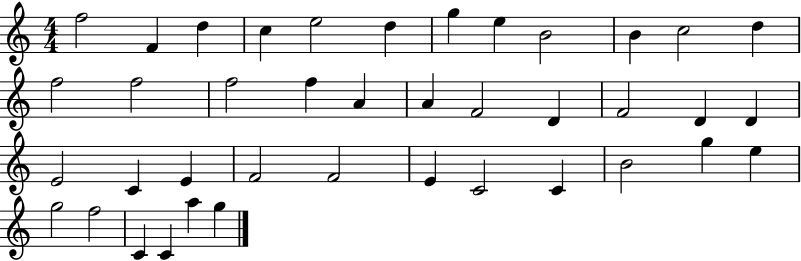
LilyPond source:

{
  \clef treble
  \numericTimeSignature
  \time 4/4
  \key c \major
  f''2 f'4 d''4 | c''4 e''2 d''4 | g''4 e''4 b'2 | b'4 c''2 d''4 | \break f''2 f''2 | f''2 f''4 a'4 | a'4 f'2 d'4 | f'2 d'4 d'4 | \break e'2 c'4 e'4 | f'2 f'2 | e'4 c'2 c'4 | b'2 g''4 e''4 | \break g''2 f''2 | c'4 c'4 a''4 g''4 | \bar "|."
}